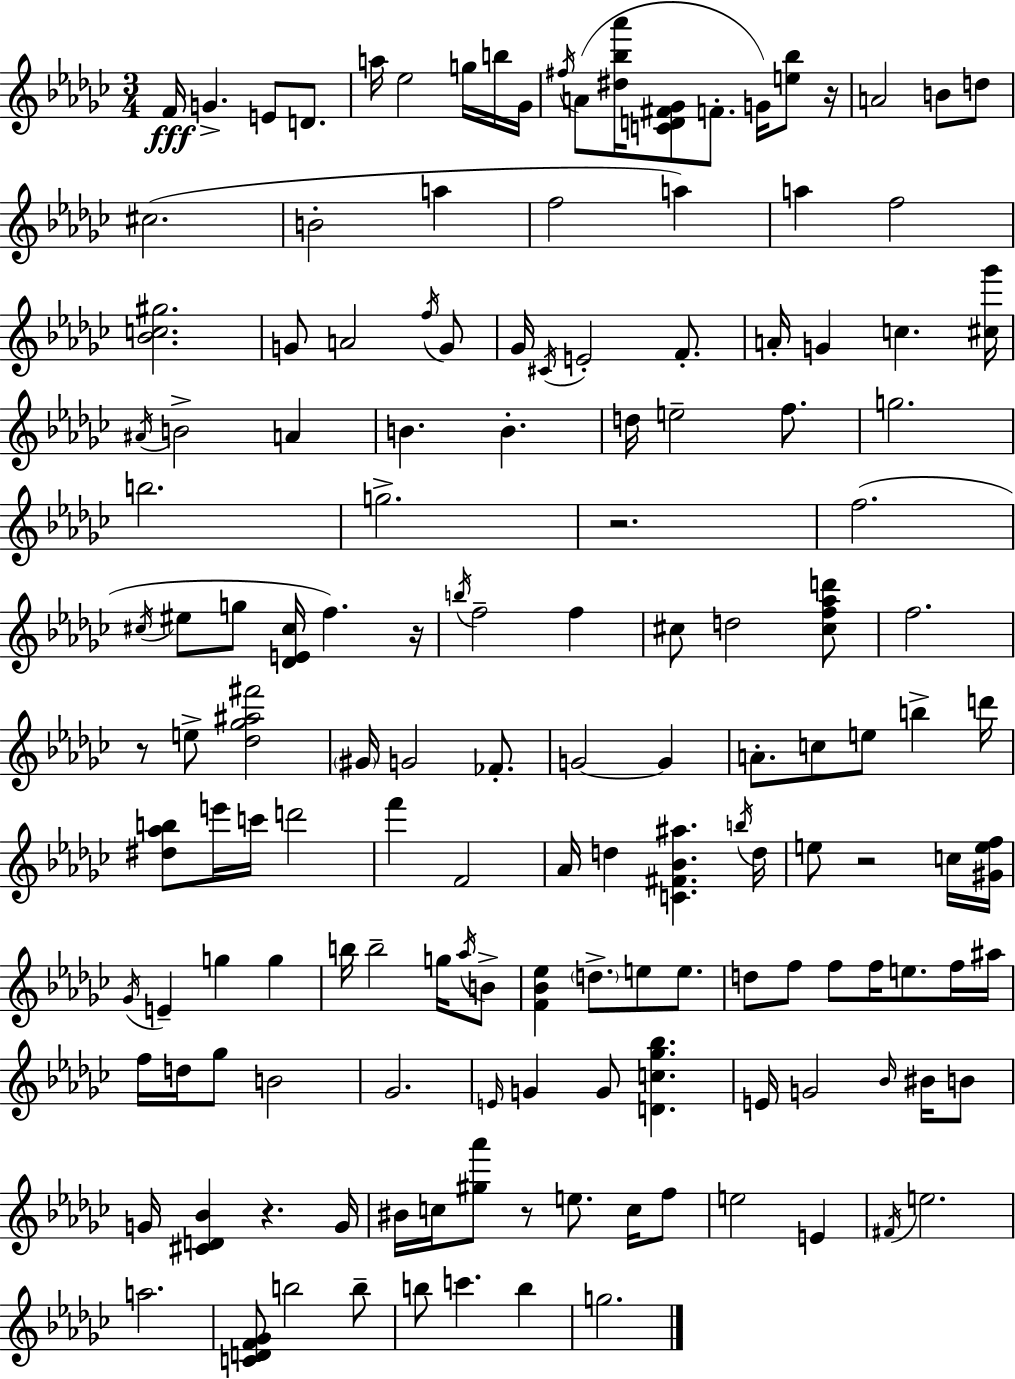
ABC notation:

X:1
T:
M:3/4
L:1/8
K:Ebm
!fff!F/2 !accent!=G3 =E =D3/2 | =a/2 e4 =g/2 =b/2 _G/2 | {/^f/2} (=A [^db_a']/2 [=C=D^FG] .=F3/2 =G/2) [=eb] z/2 | =A4 =B =d |
(^c6 | .=B4 =a2 | f4 =a2) | =a2 f4 |
[B=c^g]6 | =G =A4 {/f/2} =G | G/2 {/^C/2} .=E4 .F3/2 | .=A/2 =G2 =c3 [^c_g']/2 |
{/^A/2} !accent!=B4 =A2 | =B3 .=B3 | =d/2 !tenuto!=e4 f3/2 | =g6 |
=b6 | !accent!=g6 | z6 | (f6 |
{/^c/2} ^e =g [D=E^c]/2 f3) z/2 | {/=b/2} !tenuto!f4 f2 | ^c =d4 [^cfa=d'] | f6 |
z !accent!=e [dg^a^f']4 | ^G/2 =G4 ._F3/2 | =G4- =G2 | .=A3/2 =c =e !accent!=b2 =d'/2 |
[^da=b] =e'/2 =c'/2 =d'4 | f'2 F4 | A/2 =d2 [=C^FB^a]3 {/=b/2} =d/2 | =e z4 =c/2 [^G=ef]/2 |
{/G/2} !tenuto!=E2 =g2 =g2 | =b/2 !tenuto!=b4 =g/2 {/a/2} !accent!=B | [FBe]2 !accent!=d3/2 =e =e3/2 | =d f f f/2 =e3/2 f/2 ^a/2 |
f/2 =d/2 g =B4 | G6 | {=E/2} =G2 =G [=D=c_gb]3 | =E/2 =G4 {B/2} ^B/2 =B |
=G/2 [^C=DB]2 z3 =G/2 | ^B/2 =c/2 [^ga'] z =e3/2 =c/2 f | =e4 =E2 | {/^F/2} =e6 |
=a6 | [=C=DFG] =b4 !tenuto!=b | =b =c'3 =b2 | =g6 |]